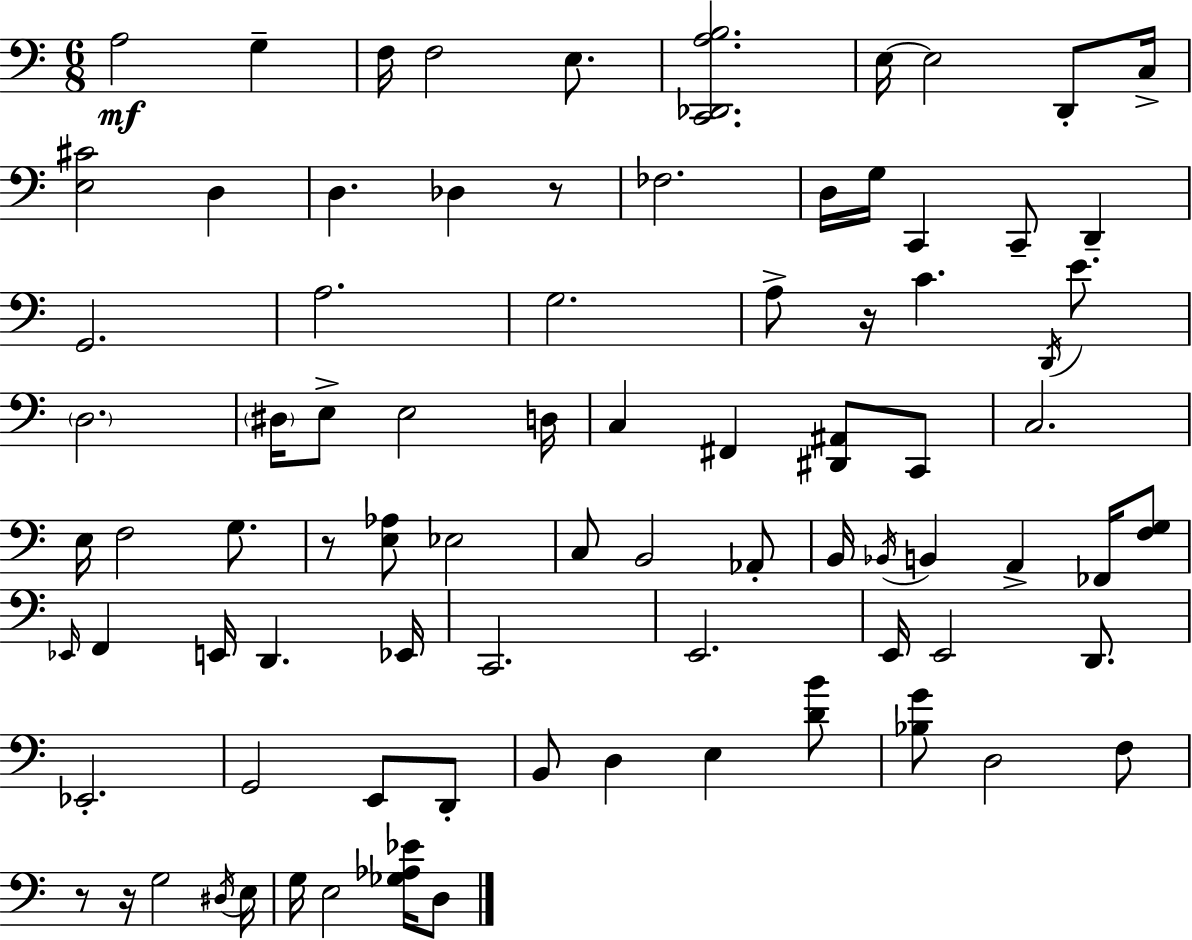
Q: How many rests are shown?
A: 5